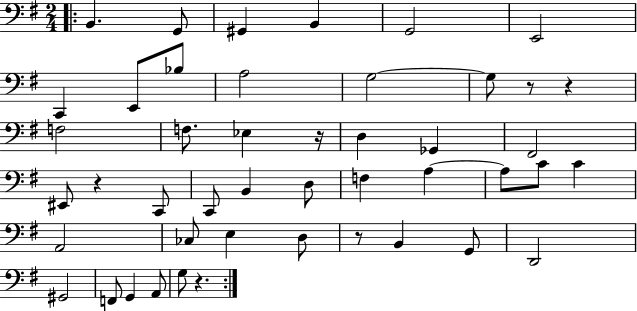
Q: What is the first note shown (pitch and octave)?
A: B2